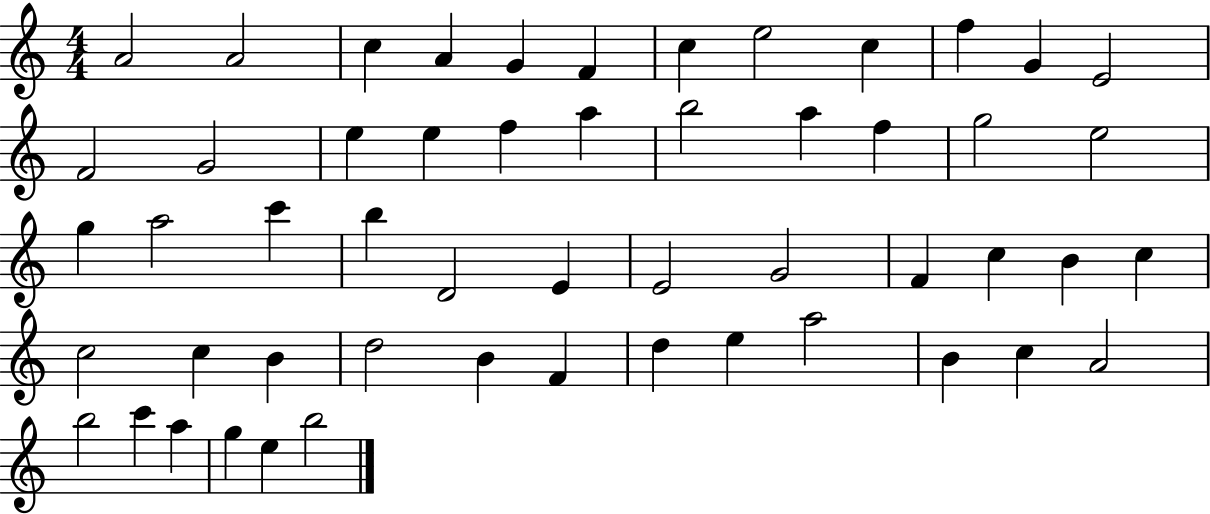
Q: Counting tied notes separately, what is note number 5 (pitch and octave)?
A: G4